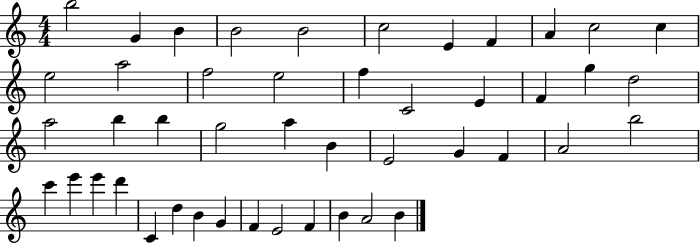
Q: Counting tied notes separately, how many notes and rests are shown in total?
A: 46